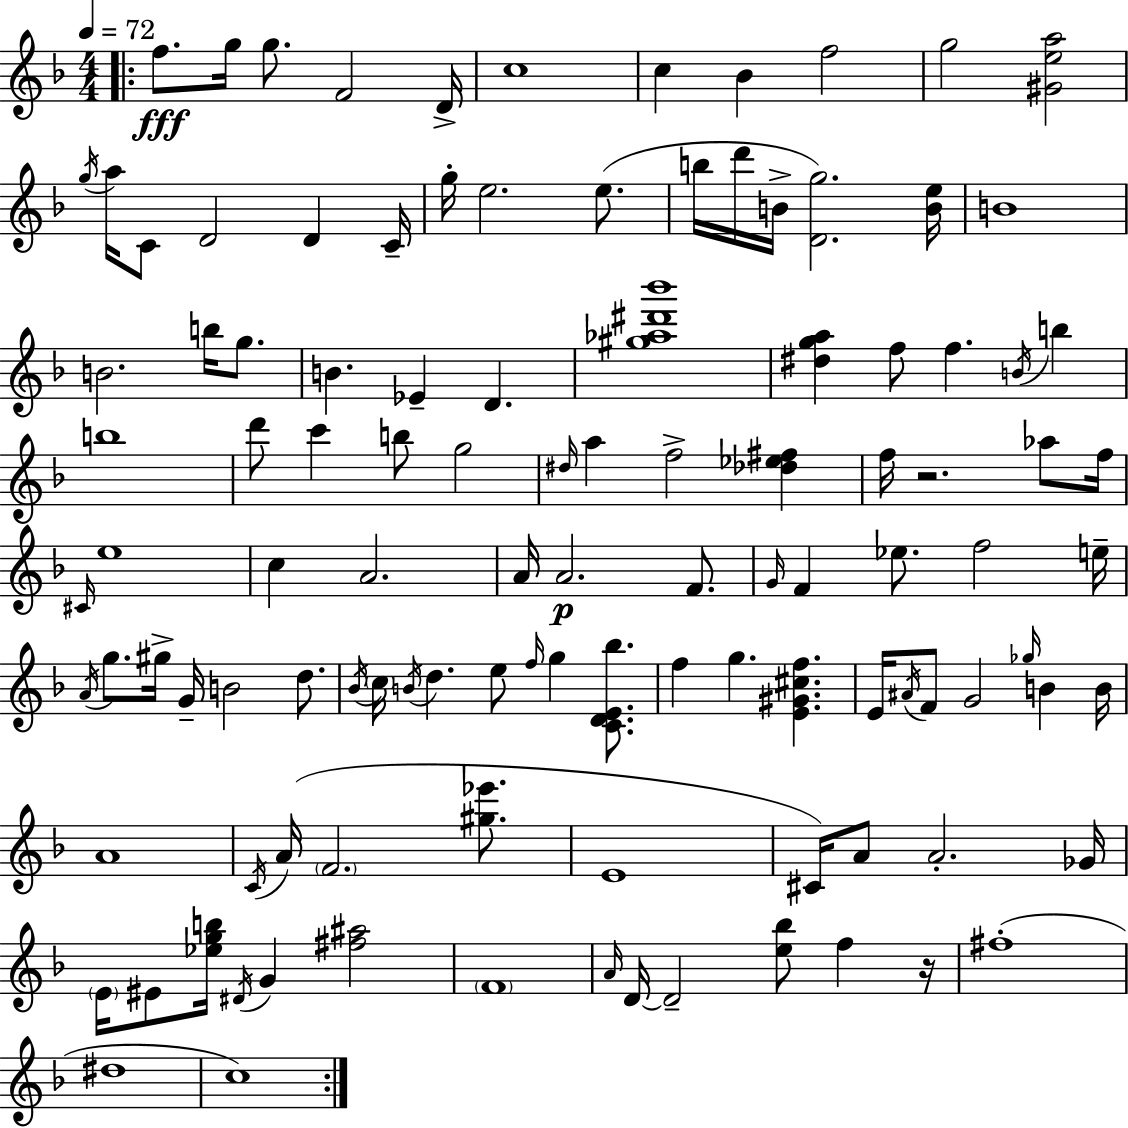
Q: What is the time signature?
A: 4/4